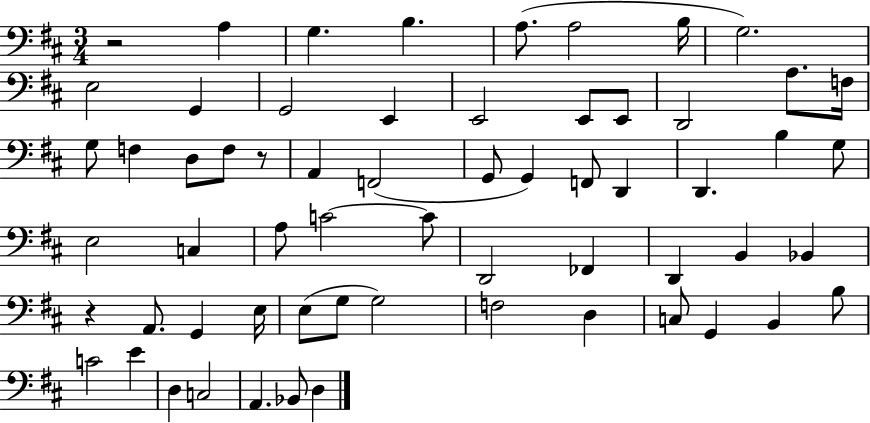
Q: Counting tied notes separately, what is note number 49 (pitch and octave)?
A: C3